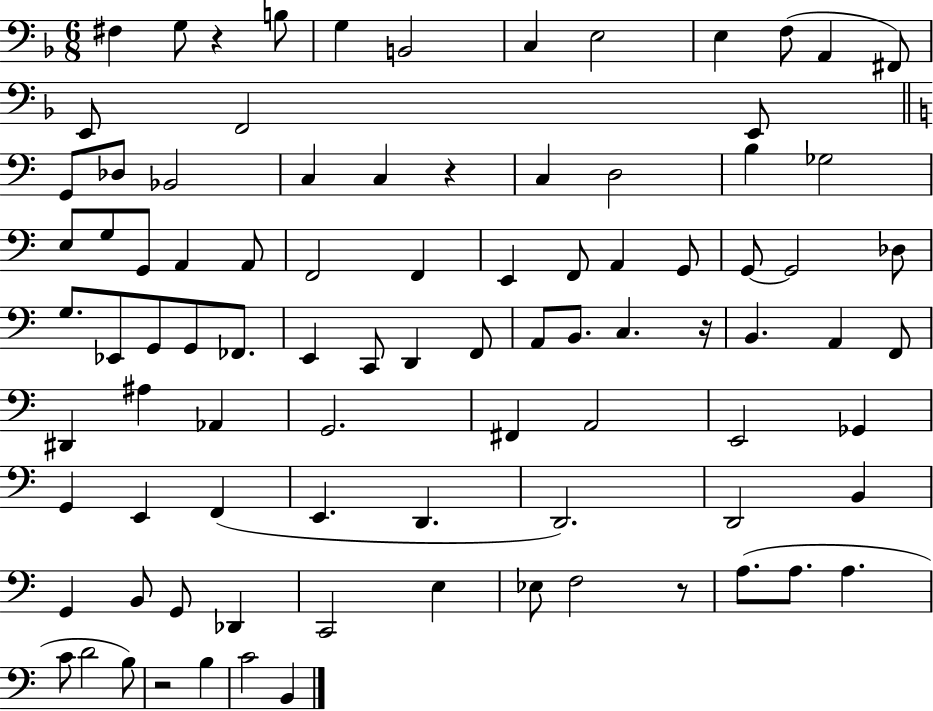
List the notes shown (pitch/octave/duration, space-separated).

F#3/q G3/e R/q B3/e G3/q B2/h C3/q E3/h E3/q F3/e A2/q F#2/e E2/e F2/h E2/e G2/e Db3/e Bb2/h C3/q C3/q R/q C3/q D3/h B3/q Gb3/h E3/e G3/e G2/e A2/q A2/e F2/h F2/q E2/q F2/e A2/q G2/e G2/e G2/h Db3/e G3/e. Eb2/e G2/e G2/e Fb2/e. E2/q C2/e D2/q F2/e A2/e B2/e. C3/q. R/s B2/q. A2/q F2/e D#2/q A#3/q Ab2/q G2/h. F#2/q A2/h E2/h Gb2/q G2/q E2/q F2/q E2/q. D2/q. D2/h. D2/h B2/q G2/q B2/e G2/e Db2/q C2/h E3/q Eb3/e F3/h R/e A3/e. A3/e. A3/q. C4/e D4/h B3/e R/h B3/q C4/h B2/q